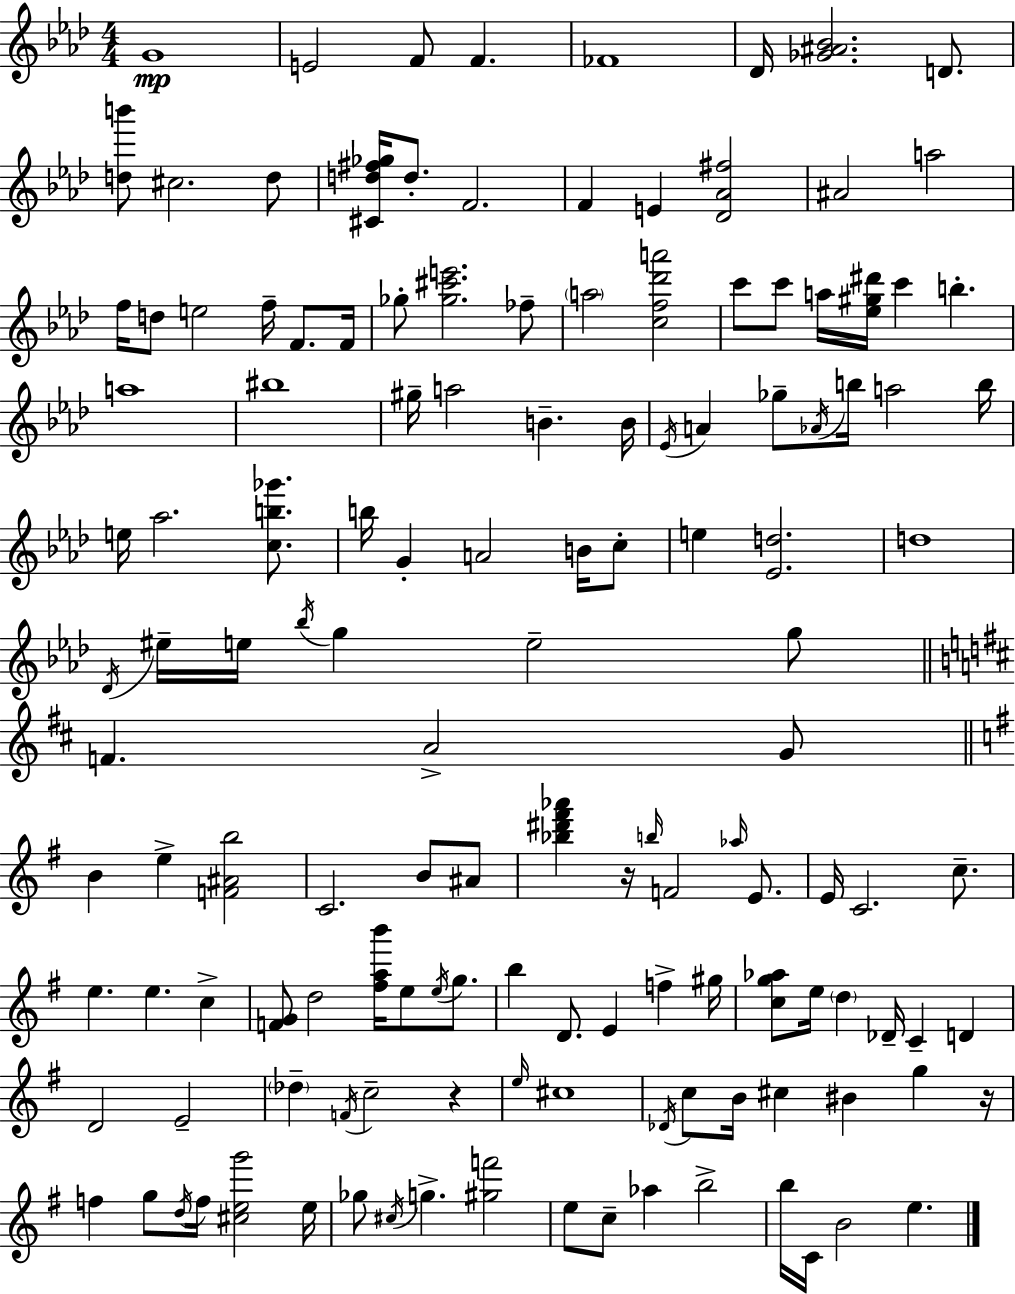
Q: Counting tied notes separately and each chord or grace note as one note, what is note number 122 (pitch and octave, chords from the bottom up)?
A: [C#5,E5,G6]